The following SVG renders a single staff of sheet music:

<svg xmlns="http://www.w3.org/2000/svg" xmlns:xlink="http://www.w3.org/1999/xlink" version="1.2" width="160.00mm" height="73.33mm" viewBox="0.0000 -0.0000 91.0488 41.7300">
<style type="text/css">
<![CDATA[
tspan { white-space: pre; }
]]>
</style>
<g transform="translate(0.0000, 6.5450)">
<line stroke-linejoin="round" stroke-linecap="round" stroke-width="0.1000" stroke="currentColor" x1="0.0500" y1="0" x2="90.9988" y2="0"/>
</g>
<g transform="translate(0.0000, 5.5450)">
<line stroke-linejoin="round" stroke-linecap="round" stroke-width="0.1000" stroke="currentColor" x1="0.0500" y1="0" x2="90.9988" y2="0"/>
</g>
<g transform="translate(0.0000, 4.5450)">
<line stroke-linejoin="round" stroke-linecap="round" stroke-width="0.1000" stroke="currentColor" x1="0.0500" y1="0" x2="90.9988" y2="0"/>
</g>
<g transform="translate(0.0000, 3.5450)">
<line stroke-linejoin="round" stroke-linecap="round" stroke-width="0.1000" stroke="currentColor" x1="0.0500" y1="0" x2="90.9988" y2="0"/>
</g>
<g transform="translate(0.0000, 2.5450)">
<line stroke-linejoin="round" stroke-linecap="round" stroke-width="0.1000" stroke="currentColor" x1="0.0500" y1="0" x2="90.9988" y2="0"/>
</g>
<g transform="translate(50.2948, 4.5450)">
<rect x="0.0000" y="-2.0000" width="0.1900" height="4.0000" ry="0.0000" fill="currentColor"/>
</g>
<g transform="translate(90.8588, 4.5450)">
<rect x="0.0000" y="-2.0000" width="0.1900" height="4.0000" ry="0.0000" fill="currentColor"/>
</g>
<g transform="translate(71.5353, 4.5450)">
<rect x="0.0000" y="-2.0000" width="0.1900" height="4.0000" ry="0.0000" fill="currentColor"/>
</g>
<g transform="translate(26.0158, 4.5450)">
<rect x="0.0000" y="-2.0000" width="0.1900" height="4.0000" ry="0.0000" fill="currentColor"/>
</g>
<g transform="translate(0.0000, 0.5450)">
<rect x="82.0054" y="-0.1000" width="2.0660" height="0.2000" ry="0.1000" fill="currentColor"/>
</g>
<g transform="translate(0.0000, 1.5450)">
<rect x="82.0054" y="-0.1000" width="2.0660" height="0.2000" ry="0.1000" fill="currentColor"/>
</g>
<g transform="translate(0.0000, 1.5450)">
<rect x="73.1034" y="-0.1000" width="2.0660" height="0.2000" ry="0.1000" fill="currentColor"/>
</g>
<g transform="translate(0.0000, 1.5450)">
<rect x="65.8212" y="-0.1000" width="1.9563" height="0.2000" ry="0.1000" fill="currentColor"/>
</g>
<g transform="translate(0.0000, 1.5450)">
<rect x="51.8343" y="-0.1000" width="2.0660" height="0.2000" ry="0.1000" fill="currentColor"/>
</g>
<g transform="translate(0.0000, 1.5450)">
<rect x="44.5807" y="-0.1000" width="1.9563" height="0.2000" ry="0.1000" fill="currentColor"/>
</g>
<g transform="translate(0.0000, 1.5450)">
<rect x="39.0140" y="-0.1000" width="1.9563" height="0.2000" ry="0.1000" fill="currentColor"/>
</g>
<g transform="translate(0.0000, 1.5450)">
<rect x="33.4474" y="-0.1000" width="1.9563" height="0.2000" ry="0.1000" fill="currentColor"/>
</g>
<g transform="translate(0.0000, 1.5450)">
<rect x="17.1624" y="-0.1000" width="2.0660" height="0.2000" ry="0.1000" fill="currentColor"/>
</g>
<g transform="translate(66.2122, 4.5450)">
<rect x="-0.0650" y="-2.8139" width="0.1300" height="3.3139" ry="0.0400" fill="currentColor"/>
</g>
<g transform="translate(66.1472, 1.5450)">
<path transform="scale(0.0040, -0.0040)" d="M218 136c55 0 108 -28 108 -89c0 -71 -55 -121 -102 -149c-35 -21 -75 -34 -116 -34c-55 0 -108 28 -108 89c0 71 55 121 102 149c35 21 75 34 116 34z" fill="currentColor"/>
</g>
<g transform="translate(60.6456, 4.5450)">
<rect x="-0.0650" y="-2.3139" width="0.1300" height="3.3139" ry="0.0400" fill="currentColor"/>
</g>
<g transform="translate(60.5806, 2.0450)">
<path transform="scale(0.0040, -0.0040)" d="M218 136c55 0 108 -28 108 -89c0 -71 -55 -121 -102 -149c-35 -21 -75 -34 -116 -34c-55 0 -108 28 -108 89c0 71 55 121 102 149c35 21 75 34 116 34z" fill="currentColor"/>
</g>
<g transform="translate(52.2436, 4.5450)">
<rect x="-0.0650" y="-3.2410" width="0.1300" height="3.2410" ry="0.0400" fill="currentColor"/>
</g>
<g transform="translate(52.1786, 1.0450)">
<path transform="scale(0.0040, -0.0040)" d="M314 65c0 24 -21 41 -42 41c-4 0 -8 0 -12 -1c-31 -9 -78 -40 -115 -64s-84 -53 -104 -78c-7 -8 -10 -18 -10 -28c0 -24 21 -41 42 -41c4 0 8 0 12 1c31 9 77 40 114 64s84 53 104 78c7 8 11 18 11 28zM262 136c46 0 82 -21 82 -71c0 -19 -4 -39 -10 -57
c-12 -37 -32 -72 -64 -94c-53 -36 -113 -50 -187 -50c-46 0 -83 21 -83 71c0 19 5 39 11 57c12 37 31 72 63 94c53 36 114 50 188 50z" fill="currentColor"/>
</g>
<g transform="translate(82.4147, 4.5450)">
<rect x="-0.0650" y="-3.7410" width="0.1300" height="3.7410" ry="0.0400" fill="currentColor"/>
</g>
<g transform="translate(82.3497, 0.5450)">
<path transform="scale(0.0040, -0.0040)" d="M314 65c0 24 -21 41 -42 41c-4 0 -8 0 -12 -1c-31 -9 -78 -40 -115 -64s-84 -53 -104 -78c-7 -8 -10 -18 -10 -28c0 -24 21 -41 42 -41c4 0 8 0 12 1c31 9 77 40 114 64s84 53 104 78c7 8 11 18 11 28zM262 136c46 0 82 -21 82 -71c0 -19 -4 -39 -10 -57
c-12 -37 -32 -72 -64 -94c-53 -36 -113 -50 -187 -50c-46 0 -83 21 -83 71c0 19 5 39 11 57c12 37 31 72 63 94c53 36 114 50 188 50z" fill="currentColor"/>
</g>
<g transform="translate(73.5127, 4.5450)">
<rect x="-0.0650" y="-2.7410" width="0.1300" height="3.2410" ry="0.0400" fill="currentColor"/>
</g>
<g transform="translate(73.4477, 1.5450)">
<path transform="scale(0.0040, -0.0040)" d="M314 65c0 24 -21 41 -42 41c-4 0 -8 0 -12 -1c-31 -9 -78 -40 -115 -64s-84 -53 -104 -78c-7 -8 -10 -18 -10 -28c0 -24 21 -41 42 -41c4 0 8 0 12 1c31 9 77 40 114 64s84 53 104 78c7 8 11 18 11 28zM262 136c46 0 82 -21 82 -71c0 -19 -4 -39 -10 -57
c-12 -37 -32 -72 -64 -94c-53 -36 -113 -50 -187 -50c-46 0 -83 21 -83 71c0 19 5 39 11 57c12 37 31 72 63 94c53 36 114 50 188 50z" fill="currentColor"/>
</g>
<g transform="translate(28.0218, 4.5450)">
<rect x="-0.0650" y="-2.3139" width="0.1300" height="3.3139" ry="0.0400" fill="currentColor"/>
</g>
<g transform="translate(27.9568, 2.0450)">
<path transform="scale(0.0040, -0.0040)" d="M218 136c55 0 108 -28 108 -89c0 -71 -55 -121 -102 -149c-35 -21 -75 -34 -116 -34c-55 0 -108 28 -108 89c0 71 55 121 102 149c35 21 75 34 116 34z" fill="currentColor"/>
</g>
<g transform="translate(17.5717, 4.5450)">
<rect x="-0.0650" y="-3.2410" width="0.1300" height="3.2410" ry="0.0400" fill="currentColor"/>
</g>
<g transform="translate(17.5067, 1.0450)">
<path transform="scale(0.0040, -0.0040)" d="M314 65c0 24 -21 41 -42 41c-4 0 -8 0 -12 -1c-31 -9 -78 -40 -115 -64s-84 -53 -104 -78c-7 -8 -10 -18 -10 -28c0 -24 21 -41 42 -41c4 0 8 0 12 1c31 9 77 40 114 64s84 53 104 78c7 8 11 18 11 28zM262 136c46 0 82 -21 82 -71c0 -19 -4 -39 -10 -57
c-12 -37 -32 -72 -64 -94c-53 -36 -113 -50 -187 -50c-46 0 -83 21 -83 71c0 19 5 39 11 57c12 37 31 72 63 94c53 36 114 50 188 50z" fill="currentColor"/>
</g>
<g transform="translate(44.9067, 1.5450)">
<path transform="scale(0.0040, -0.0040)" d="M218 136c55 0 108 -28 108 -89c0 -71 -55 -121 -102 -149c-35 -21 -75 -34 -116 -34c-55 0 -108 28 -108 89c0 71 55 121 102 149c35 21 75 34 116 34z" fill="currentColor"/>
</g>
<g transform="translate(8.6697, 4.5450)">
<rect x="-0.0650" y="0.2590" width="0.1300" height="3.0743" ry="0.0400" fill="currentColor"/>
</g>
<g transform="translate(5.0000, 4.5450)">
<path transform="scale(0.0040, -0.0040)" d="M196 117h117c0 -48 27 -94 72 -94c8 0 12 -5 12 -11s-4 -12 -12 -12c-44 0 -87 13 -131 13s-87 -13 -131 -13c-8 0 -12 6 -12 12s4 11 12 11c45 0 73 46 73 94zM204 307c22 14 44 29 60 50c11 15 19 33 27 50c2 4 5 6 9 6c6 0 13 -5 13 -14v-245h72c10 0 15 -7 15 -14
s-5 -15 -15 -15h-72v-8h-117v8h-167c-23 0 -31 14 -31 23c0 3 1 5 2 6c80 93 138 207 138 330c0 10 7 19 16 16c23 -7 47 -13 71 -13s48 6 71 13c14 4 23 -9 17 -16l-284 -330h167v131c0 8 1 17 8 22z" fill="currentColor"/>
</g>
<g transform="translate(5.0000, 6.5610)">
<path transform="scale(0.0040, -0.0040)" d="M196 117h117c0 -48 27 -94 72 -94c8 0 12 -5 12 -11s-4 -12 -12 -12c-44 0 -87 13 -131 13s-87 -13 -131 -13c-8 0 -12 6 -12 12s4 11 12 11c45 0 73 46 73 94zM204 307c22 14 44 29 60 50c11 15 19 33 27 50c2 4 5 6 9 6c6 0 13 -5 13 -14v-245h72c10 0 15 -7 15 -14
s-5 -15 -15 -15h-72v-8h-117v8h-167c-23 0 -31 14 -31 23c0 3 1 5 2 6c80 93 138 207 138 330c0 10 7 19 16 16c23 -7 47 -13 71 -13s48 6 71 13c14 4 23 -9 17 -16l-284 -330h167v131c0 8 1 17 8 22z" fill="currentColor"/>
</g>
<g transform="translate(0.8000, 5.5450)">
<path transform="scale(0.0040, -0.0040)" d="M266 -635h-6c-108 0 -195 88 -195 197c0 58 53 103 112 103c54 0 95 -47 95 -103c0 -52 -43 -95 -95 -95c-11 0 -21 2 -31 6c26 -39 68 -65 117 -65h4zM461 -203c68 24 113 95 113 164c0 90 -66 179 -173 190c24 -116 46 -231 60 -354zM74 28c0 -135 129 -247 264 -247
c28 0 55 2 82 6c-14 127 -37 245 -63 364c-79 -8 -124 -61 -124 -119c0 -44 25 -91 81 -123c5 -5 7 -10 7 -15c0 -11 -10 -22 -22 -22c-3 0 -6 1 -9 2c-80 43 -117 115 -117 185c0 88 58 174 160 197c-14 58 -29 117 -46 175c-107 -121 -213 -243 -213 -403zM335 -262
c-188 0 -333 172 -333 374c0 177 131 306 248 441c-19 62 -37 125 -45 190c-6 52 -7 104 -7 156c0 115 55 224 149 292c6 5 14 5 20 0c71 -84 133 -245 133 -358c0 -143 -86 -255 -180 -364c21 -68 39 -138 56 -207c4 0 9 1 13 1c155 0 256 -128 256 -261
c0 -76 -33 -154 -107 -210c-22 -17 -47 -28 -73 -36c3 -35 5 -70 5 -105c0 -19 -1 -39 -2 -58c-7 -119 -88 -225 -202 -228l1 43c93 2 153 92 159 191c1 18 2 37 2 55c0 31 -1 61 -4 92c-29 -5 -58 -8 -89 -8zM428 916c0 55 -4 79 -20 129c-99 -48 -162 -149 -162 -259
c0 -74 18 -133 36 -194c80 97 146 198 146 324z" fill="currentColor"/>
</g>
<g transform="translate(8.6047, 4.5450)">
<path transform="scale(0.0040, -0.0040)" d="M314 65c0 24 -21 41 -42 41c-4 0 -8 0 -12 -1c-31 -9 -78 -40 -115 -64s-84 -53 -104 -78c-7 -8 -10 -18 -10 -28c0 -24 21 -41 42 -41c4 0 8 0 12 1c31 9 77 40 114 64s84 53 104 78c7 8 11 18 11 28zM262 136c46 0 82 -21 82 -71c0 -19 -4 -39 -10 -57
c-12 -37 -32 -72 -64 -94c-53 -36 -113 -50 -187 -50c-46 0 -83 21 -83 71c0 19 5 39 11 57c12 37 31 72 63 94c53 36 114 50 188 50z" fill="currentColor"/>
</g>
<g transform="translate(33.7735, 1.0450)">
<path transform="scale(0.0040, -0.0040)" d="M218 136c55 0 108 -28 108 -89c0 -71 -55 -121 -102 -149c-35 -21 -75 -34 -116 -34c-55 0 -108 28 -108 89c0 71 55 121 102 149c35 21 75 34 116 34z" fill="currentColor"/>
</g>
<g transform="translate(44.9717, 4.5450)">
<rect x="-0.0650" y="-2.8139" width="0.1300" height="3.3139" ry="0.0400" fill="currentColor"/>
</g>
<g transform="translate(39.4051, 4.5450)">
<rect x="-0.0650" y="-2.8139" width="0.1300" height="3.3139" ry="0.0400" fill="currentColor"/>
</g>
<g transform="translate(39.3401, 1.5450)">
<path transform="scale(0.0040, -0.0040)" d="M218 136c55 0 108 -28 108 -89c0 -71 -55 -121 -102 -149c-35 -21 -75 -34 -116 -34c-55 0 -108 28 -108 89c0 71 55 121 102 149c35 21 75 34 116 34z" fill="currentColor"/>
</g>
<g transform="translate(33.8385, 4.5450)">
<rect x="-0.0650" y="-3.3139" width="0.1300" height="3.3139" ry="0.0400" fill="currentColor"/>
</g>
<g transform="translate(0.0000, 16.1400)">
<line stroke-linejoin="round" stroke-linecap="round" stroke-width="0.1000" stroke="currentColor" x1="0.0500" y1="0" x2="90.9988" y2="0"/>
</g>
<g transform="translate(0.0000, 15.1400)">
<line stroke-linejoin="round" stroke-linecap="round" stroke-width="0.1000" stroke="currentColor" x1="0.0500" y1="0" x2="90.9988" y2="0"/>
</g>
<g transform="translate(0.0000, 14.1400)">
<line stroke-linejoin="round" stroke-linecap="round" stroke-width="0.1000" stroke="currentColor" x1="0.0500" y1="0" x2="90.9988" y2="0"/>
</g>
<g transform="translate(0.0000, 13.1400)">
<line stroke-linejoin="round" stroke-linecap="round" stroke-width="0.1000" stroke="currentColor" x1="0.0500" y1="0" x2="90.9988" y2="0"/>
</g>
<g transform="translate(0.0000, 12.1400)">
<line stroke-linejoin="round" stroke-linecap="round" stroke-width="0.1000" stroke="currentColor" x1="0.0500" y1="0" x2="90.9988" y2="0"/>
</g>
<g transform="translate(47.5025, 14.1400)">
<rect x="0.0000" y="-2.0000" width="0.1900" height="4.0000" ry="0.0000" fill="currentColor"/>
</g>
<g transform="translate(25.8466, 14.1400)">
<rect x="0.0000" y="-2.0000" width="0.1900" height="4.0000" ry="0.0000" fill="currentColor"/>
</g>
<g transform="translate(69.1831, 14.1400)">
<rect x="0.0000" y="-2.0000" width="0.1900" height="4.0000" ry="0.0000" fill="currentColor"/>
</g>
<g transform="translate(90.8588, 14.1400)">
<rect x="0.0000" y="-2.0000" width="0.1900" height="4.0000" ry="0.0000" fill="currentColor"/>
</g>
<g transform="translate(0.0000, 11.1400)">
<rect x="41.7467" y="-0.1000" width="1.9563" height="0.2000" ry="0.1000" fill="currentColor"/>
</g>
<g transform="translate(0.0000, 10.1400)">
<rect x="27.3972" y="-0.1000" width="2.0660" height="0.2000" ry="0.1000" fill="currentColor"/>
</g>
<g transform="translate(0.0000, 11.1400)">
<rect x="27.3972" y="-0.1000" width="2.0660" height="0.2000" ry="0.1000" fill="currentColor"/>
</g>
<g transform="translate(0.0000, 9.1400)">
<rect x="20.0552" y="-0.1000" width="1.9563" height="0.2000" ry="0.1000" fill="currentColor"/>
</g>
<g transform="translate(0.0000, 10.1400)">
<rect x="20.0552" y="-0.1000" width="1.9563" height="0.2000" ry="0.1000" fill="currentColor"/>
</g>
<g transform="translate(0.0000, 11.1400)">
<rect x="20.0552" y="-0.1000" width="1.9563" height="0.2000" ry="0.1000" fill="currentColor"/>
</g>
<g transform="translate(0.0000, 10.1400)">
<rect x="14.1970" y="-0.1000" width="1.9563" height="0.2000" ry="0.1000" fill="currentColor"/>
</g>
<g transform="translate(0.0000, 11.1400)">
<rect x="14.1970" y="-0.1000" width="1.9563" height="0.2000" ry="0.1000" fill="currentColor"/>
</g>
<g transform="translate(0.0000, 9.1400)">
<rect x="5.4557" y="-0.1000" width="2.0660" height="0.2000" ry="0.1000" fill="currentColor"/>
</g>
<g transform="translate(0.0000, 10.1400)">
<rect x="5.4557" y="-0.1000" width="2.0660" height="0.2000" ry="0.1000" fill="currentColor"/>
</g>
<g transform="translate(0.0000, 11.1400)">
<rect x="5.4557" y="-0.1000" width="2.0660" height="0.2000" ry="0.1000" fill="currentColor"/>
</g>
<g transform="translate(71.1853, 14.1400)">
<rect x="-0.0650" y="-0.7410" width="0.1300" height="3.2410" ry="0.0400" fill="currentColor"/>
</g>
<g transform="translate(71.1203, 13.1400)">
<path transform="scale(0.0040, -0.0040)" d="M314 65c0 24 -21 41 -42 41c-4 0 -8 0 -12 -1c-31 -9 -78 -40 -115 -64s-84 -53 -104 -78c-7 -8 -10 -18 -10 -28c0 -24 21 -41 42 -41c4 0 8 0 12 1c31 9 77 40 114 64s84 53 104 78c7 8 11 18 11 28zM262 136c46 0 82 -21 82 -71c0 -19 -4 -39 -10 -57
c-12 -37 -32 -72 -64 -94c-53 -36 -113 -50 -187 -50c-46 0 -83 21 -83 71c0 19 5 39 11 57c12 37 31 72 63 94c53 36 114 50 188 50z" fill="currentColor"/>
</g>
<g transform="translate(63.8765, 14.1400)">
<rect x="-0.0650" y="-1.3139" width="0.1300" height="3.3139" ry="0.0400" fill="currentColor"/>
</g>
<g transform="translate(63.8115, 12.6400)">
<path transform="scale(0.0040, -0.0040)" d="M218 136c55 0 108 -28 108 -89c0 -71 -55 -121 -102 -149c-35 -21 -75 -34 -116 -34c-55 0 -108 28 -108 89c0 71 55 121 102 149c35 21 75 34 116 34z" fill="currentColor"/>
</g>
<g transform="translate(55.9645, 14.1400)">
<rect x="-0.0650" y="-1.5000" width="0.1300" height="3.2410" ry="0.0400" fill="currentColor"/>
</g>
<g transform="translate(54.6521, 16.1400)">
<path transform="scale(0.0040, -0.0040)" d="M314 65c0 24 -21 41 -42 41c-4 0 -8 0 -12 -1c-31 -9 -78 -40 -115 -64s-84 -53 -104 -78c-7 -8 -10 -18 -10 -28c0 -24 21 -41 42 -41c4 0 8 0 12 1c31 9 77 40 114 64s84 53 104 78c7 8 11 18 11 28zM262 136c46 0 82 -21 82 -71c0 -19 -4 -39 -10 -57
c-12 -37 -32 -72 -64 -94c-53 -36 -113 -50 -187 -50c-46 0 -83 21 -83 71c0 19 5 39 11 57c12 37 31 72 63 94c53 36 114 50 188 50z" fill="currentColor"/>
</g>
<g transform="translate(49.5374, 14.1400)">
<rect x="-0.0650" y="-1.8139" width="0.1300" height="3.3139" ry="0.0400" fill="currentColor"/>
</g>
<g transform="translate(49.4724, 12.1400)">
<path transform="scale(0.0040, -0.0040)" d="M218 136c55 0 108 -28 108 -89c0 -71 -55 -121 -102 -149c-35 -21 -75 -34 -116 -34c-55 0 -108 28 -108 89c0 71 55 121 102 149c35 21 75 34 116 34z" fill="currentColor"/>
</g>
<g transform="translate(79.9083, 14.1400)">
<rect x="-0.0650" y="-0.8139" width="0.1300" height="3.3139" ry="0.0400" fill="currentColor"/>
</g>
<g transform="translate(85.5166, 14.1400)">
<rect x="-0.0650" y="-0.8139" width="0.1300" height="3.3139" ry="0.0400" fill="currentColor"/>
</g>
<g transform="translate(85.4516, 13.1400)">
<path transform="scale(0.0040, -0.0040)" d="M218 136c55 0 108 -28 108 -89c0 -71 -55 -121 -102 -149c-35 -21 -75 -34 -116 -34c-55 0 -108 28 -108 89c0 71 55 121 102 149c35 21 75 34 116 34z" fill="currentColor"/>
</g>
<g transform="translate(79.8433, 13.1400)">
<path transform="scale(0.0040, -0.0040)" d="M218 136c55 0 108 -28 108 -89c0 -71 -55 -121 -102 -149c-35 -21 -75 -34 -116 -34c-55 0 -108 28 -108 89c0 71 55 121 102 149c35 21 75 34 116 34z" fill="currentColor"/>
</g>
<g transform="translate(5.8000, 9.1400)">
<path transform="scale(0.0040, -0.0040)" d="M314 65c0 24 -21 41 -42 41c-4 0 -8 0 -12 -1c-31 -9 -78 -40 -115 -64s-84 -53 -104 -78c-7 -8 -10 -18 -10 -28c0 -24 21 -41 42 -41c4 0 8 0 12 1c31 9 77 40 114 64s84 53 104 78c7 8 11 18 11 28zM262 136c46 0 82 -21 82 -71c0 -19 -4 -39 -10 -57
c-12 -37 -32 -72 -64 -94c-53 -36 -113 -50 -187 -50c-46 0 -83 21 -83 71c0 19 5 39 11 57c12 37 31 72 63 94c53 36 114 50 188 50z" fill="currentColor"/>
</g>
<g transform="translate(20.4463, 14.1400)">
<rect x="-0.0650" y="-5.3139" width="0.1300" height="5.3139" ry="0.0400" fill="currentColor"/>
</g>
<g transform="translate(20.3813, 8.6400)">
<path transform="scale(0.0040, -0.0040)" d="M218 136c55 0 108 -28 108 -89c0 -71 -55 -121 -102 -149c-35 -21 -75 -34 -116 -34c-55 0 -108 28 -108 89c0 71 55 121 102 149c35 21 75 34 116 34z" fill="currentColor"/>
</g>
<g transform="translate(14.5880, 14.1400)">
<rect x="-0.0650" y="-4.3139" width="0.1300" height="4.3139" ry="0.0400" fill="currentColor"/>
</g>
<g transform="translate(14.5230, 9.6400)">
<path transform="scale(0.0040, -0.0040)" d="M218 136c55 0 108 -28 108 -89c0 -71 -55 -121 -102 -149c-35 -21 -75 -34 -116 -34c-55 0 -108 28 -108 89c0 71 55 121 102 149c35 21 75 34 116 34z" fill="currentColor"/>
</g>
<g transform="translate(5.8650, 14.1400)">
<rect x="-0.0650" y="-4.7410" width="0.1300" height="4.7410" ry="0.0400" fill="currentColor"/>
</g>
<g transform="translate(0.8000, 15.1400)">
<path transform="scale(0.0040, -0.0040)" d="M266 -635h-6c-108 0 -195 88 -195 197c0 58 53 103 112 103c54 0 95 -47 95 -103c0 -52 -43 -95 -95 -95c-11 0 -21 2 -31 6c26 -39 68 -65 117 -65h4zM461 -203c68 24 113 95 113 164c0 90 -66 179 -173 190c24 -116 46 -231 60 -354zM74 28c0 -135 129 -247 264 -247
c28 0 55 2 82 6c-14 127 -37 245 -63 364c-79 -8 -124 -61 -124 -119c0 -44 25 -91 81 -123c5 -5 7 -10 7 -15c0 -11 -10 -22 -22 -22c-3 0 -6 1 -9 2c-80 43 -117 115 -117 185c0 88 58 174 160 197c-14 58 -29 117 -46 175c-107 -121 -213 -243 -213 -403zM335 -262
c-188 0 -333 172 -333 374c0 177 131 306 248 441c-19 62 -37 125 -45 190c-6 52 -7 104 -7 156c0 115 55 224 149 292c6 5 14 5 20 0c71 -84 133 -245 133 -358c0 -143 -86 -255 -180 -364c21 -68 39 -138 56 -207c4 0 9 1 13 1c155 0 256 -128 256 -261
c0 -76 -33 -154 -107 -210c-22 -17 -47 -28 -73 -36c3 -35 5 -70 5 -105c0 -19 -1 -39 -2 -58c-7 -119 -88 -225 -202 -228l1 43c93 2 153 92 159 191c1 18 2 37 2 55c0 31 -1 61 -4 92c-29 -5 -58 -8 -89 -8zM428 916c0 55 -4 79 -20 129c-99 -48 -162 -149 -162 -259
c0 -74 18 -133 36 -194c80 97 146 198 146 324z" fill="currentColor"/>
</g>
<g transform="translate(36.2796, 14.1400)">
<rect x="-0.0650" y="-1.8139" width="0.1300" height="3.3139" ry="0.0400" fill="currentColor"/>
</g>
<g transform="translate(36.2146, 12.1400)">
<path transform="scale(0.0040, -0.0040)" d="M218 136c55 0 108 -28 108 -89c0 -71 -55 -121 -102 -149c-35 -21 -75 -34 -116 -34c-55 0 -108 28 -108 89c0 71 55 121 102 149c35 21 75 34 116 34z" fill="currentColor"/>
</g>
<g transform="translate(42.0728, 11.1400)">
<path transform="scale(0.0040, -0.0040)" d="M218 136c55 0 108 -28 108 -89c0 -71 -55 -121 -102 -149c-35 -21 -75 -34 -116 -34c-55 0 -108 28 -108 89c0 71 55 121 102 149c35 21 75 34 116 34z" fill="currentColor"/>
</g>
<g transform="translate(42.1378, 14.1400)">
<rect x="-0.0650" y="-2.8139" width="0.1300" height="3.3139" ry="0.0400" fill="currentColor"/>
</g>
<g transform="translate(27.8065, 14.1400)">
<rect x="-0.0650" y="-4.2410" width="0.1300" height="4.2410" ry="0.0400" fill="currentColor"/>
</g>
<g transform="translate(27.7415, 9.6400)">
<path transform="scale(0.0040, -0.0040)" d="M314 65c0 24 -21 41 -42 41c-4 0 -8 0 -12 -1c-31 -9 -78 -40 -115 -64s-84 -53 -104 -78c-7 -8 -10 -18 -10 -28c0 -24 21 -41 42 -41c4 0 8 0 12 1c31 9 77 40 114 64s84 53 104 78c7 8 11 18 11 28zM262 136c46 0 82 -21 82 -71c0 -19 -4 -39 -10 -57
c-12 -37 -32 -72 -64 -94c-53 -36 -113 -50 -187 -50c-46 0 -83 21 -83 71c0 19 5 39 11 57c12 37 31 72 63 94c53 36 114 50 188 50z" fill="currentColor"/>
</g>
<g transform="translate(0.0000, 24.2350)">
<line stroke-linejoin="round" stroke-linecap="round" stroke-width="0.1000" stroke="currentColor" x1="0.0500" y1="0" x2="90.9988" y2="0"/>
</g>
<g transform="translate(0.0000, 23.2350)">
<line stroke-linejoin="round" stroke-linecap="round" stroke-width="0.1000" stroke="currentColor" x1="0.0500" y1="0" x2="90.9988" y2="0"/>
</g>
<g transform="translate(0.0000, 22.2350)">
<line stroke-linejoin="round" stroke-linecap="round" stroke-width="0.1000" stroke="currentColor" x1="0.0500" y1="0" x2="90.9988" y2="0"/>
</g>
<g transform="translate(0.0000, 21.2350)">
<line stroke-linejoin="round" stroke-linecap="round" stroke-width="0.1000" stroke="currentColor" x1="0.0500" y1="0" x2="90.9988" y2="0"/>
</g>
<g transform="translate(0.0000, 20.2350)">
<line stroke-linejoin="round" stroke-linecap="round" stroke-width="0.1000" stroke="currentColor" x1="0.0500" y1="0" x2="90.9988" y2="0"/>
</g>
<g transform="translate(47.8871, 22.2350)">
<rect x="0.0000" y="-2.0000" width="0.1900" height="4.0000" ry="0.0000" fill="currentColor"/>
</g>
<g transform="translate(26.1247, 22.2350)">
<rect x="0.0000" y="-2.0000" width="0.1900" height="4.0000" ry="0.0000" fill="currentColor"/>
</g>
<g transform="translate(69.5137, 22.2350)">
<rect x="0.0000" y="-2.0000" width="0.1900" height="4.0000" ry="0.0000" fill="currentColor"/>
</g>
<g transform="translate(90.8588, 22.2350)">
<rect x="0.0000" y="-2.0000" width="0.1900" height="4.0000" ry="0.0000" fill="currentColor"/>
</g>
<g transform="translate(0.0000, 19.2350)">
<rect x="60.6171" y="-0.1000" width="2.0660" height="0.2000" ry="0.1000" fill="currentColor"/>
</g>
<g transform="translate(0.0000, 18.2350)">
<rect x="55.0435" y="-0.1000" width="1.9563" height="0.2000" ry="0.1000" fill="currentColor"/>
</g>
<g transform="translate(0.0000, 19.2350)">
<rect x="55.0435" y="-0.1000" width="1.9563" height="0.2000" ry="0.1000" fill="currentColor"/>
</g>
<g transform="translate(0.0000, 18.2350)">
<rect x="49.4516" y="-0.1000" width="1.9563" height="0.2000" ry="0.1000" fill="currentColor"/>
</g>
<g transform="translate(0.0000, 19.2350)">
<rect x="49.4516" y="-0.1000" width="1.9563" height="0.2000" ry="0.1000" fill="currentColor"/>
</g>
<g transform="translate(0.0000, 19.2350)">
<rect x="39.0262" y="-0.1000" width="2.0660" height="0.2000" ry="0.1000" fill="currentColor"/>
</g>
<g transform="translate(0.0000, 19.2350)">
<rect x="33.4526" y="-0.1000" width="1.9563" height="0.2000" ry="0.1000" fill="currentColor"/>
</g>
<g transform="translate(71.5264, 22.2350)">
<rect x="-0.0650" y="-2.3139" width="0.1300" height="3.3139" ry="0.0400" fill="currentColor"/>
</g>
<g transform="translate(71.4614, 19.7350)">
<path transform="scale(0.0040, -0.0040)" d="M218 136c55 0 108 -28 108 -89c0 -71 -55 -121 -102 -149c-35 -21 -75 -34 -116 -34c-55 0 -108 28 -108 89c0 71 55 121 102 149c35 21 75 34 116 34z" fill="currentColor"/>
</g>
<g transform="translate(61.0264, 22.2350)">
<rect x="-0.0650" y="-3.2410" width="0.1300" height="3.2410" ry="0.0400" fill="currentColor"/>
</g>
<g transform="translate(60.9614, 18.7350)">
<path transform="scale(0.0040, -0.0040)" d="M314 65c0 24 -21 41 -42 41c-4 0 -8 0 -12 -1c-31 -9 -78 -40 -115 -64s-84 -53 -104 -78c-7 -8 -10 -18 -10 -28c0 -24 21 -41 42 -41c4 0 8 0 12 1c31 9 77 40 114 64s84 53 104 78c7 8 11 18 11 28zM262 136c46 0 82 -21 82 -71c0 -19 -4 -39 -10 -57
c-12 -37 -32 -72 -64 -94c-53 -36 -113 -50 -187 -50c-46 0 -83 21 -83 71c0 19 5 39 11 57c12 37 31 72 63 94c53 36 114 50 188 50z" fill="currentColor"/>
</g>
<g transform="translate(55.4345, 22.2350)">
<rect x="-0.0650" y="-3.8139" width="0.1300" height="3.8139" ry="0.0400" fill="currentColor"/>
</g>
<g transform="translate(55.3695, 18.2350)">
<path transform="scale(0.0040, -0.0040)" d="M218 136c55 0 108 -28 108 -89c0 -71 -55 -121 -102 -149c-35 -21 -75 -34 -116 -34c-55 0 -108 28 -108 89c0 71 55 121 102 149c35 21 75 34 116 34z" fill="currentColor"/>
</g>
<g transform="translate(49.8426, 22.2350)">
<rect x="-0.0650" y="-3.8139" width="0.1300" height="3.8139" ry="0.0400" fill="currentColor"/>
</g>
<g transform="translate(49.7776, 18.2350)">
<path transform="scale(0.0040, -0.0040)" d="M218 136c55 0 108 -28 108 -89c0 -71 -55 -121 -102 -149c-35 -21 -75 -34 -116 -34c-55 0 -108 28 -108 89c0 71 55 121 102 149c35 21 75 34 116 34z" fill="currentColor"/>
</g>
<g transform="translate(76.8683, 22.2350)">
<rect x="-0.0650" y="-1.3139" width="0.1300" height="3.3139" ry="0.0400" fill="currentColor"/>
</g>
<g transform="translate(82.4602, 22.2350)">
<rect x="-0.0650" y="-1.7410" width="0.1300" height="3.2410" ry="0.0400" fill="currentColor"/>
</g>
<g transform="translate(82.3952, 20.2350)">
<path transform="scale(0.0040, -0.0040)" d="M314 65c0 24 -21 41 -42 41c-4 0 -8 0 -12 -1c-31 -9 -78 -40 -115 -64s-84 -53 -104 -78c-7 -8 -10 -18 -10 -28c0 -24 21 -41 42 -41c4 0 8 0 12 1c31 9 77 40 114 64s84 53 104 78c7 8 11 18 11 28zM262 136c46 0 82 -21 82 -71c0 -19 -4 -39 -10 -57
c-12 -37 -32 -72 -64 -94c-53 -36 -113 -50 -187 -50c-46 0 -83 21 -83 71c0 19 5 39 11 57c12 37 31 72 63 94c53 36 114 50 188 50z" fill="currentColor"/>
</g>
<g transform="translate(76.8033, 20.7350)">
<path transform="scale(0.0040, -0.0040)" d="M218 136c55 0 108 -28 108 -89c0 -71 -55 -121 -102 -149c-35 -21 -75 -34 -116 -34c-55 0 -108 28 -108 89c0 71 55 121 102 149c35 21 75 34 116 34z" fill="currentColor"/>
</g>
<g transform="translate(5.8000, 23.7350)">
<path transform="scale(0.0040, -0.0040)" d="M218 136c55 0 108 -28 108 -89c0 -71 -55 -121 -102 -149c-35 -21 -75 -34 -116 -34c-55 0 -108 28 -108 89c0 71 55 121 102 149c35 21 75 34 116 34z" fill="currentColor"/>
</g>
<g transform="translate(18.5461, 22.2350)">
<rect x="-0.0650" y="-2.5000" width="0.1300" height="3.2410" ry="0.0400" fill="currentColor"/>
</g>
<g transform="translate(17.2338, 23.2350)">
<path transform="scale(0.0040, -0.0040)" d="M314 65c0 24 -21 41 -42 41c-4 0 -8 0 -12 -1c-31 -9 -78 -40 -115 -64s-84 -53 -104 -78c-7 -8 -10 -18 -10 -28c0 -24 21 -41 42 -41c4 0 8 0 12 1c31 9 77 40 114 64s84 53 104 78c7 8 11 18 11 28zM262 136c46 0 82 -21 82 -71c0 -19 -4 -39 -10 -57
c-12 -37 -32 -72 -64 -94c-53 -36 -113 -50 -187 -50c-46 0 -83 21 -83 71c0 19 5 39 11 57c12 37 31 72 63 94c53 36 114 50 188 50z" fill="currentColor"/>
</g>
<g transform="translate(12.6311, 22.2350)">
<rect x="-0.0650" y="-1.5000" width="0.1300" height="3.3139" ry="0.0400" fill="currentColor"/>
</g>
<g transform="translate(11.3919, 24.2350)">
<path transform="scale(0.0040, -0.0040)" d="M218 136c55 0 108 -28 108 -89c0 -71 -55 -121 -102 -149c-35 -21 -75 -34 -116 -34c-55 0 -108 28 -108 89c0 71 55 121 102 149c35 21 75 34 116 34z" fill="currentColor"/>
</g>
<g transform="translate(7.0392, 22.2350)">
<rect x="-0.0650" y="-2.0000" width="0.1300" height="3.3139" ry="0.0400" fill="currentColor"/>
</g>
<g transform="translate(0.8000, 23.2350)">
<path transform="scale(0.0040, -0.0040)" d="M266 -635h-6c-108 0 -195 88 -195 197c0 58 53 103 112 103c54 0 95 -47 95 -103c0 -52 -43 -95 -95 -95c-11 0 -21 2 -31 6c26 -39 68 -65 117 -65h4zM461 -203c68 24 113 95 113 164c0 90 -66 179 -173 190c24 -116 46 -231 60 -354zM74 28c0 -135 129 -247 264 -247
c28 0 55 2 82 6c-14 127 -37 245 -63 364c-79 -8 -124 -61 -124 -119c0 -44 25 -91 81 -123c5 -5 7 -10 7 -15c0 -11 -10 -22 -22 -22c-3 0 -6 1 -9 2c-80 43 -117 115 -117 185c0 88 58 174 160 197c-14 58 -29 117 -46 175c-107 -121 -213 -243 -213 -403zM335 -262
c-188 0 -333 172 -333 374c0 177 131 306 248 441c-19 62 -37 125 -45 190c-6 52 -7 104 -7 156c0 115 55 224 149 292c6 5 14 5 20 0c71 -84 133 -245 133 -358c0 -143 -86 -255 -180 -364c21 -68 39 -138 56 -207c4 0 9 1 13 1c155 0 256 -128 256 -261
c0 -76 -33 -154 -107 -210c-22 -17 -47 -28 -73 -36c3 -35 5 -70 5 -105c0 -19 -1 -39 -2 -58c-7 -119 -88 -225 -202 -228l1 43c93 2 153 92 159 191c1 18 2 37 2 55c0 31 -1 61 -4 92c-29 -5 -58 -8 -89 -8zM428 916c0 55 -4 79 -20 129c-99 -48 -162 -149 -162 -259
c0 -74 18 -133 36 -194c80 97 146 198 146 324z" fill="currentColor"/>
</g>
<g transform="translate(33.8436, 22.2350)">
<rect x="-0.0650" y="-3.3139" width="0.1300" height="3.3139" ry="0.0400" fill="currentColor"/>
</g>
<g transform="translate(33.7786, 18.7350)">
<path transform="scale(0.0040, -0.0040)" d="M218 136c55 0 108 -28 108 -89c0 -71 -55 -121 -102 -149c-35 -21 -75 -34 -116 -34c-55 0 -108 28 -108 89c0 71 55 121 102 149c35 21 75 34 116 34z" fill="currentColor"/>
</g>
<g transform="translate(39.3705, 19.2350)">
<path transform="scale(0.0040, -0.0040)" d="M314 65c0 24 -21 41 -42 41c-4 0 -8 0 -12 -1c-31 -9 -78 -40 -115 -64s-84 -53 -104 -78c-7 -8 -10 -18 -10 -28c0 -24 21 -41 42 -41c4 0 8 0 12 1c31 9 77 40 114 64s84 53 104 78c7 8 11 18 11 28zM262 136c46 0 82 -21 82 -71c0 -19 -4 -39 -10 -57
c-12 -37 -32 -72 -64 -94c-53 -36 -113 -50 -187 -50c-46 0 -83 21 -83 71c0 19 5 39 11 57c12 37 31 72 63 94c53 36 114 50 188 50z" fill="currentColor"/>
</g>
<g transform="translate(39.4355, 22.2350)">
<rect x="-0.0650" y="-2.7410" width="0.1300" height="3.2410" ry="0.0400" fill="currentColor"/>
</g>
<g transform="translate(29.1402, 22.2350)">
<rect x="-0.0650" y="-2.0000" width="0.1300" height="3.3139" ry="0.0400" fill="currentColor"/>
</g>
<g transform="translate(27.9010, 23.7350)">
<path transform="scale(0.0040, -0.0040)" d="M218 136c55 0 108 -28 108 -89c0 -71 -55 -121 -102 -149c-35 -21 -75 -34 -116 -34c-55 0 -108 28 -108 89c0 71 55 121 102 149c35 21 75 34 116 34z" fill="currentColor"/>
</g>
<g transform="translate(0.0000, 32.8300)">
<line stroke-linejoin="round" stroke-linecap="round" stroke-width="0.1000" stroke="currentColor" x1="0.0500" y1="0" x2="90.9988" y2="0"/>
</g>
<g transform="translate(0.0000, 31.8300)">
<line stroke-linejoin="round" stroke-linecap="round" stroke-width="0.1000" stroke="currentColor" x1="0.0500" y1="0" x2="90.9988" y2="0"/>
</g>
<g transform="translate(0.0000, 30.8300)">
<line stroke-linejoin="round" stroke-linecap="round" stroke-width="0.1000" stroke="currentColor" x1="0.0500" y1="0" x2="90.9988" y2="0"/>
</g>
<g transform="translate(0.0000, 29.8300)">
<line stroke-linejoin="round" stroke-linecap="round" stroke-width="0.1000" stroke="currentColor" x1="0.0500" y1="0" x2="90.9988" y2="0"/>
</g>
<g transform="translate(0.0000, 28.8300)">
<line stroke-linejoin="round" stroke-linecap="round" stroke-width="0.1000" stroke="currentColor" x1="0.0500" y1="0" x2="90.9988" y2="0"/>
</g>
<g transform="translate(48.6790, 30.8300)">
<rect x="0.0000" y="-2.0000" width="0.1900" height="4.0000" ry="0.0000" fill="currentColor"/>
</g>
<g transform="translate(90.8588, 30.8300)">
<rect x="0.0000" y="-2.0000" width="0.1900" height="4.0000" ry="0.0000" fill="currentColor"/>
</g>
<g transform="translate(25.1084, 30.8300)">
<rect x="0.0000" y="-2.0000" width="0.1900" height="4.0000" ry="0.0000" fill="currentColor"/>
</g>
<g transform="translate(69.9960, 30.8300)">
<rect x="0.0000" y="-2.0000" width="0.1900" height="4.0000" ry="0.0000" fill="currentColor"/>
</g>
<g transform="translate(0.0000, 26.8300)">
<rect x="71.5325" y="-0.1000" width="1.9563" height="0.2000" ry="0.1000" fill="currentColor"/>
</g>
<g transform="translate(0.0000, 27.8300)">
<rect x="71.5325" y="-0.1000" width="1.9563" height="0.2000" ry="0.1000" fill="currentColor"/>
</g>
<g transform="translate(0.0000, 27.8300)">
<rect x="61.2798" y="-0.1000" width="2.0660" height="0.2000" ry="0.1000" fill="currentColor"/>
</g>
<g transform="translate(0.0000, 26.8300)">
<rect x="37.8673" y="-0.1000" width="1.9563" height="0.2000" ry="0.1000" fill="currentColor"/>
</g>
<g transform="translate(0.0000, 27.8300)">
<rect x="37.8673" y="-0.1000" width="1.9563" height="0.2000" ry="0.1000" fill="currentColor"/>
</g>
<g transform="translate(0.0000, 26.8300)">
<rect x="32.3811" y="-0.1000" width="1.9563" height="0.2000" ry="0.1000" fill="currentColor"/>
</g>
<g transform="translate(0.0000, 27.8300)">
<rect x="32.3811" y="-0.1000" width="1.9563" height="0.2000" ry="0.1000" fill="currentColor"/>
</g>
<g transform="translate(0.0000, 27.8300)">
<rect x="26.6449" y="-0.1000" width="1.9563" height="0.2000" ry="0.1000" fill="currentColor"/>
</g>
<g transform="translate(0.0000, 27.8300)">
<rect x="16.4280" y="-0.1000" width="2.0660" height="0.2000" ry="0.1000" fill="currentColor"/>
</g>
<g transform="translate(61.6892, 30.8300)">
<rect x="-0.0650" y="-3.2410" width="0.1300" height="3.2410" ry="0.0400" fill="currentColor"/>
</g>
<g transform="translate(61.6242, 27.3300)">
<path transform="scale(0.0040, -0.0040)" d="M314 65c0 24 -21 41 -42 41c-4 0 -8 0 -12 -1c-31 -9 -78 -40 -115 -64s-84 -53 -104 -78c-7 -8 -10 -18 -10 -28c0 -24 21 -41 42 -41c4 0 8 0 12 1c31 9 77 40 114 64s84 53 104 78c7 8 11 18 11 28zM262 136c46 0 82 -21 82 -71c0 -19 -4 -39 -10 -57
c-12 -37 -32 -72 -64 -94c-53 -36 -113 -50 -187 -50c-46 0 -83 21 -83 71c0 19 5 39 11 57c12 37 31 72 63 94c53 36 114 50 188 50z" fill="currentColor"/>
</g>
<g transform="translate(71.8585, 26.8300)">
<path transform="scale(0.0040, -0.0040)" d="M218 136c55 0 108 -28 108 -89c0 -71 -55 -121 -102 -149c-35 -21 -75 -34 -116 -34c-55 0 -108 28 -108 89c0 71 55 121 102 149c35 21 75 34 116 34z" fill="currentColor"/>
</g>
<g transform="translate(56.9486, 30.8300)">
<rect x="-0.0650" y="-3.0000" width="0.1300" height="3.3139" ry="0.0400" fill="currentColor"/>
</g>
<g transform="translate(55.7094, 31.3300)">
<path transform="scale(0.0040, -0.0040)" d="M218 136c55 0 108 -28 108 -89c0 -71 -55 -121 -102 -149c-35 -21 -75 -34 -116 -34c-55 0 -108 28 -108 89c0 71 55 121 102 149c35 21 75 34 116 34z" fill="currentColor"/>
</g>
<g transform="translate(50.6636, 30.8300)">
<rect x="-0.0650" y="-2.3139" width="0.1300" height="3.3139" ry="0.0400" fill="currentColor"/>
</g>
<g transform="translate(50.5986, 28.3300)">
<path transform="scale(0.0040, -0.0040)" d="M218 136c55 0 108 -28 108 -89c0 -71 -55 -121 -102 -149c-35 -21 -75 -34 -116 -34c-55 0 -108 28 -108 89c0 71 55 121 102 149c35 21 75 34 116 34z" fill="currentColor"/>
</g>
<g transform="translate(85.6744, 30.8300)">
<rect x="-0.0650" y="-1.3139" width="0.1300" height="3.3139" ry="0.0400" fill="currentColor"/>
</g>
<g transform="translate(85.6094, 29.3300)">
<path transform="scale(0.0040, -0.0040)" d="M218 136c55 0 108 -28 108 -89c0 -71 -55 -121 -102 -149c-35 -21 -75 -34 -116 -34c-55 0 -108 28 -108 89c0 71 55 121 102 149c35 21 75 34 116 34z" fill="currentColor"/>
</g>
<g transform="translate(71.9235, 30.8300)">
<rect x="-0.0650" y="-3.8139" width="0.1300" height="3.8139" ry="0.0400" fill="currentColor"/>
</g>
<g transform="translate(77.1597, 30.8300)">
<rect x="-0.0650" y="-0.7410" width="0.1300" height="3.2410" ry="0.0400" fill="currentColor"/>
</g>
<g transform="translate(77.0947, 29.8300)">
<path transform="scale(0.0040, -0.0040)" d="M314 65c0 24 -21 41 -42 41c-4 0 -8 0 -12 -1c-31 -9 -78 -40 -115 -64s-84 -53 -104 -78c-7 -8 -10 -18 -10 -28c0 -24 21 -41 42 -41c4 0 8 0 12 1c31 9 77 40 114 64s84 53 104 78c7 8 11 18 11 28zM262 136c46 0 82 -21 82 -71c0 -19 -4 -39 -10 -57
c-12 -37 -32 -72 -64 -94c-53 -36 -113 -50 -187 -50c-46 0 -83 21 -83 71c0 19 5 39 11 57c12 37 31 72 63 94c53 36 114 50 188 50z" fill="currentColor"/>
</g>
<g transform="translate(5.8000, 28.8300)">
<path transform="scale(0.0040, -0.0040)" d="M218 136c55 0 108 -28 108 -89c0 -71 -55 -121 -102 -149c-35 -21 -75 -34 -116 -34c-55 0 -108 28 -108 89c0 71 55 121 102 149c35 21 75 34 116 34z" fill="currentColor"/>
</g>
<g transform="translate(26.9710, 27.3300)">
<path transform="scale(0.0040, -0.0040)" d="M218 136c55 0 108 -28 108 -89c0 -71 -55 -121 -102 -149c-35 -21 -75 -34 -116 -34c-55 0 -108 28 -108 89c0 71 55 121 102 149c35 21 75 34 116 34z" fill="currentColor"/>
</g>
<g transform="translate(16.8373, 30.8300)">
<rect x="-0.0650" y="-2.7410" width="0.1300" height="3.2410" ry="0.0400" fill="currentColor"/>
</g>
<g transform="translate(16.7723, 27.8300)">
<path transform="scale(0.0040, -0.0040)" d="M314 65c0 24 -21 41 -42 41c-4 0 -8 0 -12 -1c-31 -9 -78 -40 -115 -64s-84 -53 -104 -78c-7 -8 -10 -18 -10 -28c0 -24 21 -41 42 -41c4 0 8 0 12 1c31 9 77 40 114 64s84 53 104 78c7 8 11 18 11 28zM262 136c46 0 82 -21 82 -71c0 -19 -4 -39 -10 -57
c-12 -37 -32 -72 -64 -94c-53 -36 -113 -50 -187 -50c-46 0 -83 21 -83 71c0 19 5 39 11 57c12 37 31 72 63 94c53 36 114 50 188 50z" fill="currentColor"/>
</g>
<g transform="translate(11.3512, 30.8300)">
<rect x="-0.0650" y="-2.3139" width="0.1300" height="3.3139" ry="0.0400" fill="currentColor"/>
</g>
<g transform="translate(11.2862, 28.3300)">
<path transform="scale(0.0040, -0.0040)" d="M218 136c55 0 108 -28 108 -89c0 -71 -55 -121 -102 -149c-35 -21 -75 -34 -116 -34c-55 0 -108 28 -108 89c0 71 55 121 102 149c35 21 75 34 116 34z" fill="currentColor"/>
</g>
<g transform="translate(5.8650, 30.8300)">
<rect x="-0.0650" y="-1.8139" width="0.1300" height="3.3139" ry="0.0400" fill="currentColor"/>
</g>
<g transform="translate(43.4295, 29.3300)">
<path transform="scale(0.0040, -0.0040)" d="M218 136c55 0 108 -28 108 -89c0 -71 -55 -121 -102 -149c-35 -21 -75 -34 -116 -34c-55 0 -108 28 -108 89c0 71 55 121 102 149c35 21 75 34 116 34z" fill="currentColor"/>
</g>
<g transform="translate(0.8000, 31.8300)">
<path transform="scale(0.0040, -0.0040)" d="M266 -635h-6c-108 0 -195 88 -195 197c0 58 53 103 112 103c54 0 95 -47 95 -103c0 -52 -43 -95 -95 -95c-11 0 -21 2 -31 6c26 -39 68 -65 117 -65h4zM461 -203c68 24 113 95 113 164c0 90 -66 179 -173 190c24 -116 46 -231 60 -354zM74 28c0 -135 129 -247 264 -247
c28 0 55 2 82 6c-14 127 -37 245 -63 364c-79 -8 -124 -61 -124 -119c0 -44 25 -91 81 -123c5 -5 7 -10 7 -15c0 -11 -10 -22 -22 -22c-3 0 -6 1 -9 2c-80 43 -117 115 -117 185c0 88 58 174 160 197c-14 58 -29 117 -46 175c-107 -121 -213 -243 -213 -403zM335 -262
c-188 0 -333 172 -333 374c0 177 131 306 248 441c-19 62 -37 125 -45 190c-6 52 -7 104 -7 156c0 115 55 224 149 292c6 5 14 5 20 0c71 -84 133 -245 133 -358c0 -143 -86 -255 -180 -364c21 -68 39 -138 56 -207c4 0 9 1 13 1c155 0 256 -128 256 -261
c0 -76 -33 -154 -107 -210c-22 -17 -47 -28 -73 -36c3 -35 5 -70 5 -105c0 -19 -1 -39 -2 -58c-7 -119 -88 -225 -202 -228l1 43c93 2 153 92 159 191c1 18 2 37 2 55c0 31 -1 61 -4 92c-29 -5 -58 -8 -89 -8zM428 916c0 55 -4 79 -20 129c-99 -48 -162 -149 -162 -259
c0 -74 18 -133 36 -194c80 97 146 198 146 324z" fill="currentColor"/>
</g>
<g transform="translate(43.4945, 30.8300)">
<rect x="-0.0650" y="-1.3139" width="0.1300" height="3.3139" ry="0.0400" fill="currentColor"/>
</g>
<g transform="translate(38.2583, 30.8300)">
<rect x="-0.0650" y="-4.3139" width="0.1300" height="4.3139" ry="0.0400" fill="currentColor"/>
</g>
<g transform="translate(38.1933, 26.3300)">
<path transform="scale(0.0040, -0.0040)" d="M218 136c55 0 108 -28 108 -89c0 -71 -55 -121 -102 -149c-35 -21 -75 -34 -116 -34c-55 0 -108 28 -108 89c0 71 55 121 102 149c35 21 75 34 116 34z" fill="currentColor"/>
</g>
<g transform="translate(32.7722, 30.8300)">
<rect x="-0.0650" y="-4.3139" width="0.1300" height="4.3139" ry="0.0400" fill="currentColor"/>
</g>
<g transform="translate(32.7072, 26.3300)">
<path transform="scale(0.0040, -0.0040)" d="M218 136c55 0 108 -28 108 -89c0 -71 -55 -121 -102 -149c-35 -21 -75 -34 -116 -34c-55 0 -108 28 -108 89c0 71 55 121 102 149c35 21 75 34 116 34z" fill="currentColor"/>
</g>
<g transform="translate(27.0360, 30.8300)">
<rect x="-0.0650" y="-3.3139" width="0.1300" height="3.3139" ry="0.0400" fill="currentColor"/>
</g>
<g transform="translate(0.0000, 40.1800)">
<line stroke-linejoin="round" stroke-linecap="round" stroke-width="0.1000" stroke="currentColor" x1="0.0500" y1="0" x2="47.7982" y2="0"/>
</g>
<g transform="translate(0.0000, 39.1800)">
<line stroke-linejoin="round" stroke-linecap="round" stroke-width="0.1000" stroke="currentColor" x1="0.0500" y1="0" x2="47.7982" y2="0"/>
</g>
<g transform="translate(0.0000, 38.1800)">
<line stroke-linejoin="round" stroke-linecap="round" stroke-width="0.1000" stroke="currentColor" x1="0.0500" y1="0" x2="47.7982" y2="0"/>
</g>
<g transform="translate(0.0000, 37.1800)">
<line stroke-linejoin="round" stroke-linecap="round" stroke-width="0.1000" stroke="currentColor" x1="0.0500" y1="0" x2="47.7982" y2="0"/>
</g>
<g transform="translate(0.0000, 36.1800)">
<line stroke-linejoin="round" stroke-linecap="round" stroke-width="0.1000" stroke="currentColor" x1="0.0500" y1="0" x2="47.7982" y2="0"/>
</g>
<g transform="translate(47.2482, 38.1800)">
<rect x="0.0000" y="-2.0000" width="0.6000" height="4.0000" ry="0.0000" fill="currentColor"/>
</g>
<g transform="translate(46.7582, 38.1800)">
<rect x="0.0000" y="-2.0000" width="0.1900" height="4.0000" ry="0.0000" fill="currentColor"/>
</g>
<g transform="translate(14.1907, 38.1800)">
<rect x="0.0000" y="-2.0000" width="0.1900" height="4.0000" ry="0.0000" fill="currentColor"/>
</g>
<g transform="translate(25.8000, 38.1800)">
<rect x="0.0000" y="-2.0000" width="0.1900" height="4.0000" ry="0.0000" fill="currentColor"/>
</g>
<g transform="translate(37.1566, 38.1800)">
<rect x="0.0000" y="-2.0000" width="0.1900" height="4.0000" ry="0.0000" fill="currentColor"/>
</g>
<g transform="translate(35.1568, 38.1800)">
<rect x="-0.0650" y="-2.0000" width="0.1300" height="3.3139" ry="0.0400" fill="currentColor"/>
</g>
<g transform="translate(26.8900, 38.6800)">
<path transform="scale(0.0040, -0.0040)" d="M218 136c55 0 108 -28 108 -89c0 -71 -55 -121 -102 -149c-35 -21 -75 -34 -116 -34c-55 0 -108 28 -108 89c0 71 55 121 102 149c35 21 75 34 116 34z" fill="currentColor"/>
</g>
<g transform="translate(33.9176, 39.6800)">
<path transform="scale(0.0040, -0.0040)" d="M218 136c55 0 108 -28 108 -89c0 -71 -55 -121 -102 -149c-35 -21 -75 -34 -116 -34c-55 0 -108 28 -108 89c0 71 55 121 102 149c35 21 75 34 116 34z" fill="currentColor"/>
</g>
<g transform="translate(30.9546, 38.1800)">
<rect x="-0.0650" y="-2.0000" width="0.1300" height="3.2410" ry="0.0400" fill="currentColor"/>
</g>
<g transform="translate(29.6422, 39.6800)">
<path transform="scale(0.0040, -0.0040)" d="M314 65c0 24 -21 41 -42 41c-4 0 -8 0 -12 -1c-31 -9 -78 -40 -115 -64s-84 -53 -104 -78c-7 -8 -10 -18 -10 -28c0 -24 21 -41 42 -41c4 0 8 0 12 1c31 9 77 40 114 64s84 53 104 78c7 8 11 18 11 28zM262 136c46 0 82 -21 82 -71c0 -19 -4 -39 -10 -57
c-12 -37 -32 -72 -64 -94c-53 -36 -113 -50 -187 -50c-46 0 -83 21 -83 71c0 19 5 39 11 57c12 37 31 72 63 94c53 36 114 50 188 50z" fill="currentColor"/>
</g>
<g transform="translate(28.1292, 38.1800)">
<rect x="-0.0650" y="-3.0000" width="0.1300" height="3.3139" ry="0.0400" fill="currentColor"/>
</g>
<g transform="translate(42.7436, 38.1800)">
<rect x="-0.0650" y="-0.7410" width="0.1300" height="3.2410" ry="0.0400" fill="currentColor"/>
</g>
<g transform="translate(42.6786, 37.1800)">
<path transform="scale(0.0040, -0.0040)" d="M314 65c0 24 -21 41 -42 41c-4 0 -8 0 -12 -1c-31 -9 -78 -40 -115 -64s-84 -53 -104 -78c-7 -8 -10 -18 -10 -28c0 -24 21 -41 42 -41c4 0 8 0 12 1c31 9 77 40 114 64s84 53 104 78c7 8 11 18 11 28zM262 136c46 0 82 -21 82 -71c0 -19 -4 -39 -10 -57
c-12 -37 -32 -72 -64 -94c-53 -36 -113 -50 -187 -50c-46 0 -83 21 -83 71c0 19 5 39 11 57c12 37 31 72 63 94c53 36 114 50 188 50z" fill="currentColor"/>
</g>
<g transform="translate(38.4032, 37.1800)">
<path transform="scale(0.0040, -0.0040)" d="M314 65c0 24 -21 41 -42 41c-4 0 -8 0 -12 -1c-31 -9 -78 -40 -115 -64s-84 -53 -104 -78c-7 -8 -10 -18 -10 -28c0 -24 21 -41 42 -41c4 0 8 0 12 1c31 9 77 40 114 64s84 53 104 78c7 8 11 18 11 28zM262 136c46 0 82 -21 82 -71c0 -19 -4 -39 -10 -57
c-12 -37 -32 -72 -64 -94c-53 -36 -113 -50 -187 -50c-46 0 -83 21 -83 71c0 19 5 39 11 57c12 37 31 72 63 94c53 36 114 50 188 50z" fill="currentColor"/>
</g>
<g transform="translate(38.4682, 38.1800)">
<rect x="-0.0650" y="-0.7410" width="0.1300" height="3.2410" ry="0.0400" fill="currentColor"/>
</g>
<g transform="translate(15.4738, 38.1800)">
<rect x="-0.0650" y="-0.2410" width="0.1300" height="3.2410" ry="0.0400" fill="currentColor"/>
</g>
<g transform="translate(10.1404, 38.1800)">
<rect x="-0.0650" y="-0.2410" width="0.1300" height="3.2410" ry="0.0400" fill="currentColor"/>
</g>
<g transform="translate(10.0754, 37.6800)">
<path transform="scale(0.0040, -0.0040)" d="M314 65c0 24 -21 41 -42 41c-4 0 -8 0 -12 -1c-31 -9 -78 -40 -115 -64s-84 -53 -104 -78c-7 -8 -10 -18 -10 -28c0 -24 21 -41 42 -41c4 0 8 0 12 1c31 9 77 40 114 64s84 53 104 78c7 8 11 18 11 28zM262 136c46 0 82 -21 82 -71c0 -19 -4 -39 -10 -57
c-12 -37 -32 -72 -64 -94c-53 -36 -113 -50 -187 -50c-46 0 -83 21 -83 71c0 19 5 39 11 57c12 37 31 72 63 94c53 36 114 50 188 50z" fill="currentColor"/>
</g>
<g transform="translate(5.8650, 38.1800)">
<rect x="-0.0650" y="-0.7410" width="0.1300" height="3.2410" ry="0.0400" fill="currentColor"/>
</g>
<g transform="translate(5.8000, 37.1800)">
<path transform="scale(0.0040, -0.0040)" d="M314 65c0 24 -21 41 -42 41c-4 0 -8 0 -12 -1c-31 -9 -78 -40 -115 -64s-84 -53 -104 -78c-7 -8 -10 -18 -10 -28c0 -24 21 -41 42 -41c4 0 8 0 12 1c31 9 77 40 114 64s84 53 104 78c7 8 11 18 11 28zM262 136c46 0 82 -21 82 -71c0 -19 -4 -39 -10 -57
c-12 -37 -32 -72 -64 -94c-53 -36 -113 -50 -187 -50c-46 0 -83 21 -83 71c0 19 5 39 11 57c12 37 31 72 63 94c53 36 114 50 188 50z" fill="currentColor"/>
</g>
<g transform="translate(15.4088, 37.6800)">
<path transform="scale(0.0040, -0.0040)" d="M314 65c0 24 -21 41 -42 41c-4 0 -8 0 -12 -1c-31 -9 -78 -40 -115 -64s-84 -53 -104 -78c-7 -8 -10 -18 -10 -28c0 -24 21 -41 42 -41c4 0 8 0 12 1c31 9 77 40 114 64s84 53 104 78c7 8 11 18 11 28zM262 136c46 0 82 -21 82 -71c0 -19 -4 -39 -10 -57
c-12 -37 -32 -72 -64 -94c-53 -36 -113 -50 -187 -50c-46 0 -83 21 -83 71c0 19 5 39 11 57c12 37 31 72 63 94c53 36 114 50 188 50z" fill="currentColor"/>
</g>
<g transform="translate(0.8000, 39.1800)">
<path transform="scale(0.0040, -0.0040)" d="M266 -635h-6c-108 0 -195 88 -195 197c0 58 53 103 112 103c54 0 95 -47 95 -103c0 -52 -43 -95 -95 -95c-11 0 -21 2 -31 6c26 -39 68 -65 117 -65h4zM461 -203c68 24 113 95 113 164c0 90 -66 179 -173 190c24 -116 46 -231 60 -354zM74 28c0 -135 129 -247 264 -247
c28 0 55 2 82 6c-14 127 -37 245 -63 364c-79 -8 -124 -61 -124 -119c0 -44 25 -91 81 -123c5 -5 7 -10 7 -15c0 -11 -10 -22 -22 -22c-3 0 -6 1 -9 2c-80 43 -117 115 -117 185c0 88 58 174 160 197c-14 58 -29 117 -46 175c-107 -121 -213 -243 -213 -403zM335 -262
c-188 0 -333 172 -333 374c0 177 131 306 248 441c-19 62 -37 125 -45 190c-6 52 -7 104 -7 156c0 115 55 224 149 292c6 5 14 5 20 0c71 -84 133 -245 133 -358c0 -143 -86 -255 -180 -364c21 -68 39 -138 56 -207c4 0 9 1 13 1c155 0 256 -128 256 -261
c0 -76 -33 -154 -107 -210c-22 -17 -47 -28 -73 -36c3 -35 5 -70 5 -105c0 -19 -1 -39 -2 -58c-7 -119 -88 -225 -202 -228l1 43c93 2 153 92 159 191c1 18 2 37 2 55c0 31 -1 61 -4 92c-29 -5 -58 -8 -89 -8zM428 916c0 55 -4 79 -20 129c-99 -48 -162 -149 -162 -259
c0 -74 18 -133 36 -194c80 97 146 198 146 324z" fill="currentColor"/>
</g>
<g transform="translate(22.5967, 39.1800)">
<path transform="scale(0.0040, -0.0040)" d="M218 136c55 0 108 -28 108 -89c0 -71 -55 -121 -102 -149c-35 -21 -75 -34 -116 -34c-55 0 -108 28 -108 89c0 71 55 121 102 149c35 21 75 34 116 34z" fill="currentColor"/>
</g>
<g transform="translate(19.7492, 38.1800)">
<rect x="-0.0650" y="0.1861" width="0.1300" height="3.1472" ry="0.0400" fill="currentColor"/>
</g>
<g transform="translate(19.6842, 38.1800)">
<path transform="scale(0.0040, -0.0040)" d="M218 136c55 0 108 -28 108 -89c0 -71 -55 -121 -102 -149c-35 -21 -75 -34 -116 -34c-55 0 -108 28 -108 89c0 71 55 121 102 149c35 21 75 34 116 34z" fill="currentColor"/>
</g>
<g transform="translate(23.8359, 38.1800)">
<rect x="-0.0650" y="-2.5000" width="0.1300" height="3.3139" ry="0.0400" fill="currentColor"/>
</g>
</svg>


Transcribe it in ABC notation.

X:1
T:
M:4/4
L:1/8
K:C
B4 b4 | g2 b2 a2 a2 | b4 g2 a2 | a4 c'4 |
e'4 d'2 f'2 | d'4 f2 a2 | f2 E4 e2 | d4 d2 d2 |
F2 E2 G4 | F2 b2 a4 | c'2 c'2 b4 | g2 e2 f4 |
f2 g2 a4 | b2 d'2 d'2 e2 | g2 A2 b4 | c'2 d4 e2 |
d4 c4 | c4 B2 G2 | A2 F4 F2 | d4 d4 |]